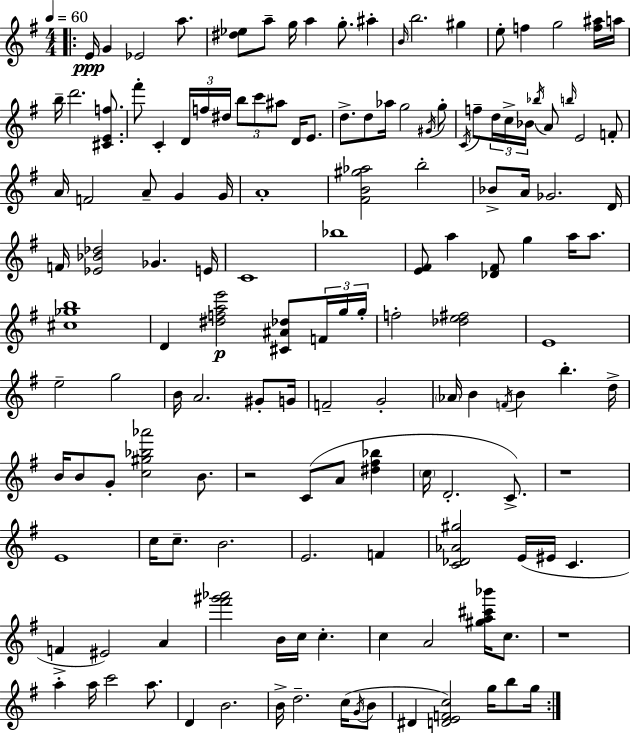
X:1
T:
M:4/4
L:1/8
Q:1/4=60
K:G
|: !ppp!E/2 G2 _E4 a3/2 | [^d_e] !tenuto!a g/2 a2 .g3/2 .^a2 | {B/2} b6 ^g2 | .e =f2 g4 [=f^a]/2 =a/2 |
!tenuto!b/2 d'6 [^CE=f]3/2 | .f' .C2 (3D/2 =f/2 ^d/2 (3b c' ^a =D/2 E3/2 | !accent!d3/2 d _a/2 g4 {/^G/2} .=g | {/C/2} !tenuto!=f (3d/2 !accent!c/2 _B/2 {/_b/2} A {=b/2} E4 .=F |
A/2 =F4 !tenuto!A G2 G/2 | .A8 | [FB^g_a]4 .b4 | !accent!_B A/2 _G6 D/2 |
=F/2 [_E_B_d]4 _G3 =E/2 | C8 | _b8 | [EF] a2 [_DF] g2 a/2 a3/2 |
[^c_gb]8 | D2 !p![^d=fae']4 [^C^A_d] (3=F/2 g/2 .g/2 | .=f4 [_de^f]4 | E8 |
!tenuto!e4 g4 | B/2 A6 .^G =G/2 | !tenuto!=F4 .G4 | _A/2 B2 {/=F/2} B2 .b3 !accent!d/2 |
B/2 B .G [c^g_b_a']4 =B3/2 | z4 (C A [^df_b]2 | c/2 .D6 !accent!C3/2) | z8 |
E8 | c/2 !tenuto!c3/2 B6 | E6 =F2 | [C_D_A^g]4 (E/2 ^E/2 C3 |
!accent!=F2 ^E4) A2 | [f'^g'_a']4 B/2 c/2 .c3 | c2 A4 [^ga^c'_b']/2 =c3/2 | z8 |
.a2 a/2 c'4 a3/2 | D2 B6 | !accent!B/2 !tenuto!d6 (c/2 {/G/2} B | ^D2 [=DE=Fc]4) g/2 b g/2 :|